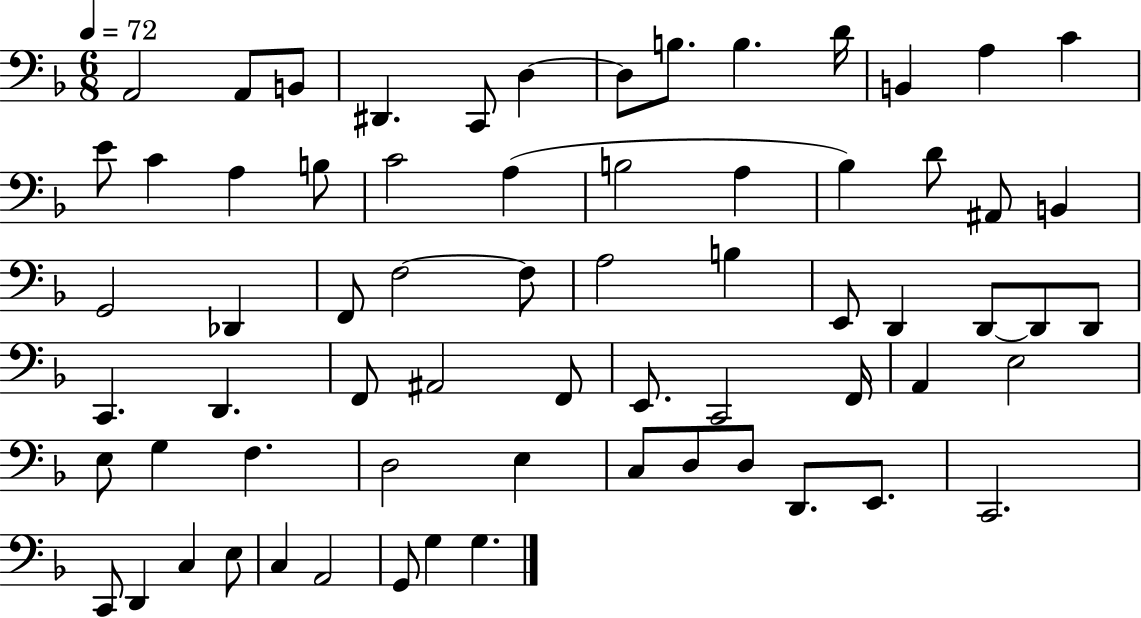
{
  \clef bass
  \numericTimeSignature
  \time 6/8
  \key f \major
  \tempo 4 = 72
  a,2 a,8 b,8 | dis,4. c,8 d4~ | d8 b8. b4. d'16 | b,4 a4 c'4 | \break e'8 c'4 a4 b8 | c'2 a4( | b2 a4 | bes4) d'8 ais,8 b,4 | \break g,2 des,4 | f,8 f2~ f8 | a2 b4 | e,8 d,4 d,8~ d,8 d,8 | \break c,4. d,4. | f,8 ais,2 f,8 | e,8. c,2 f,16 | a,4 e2 | \break e8 g4 f4. | d2 e4 | c8 d8 d8 d,8. e,8. | c,2. | \break c,8 d,4 c4 e8 | c4 a,2 | g,8 g4 g4. | \bar "|."
}